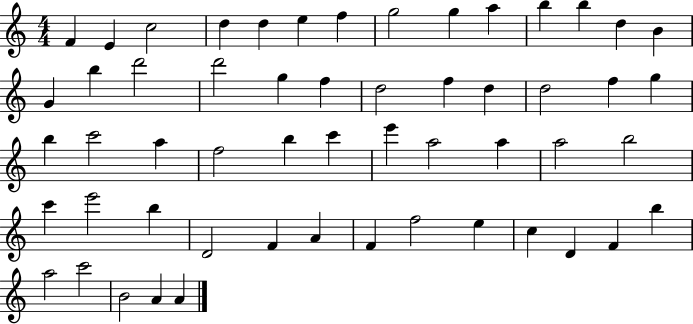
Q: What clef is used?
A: treble